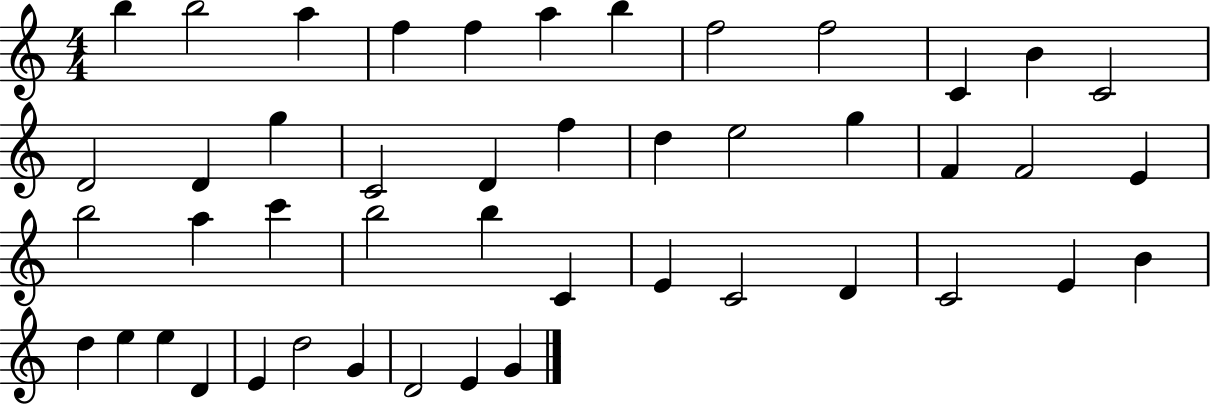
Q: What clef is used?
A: treble